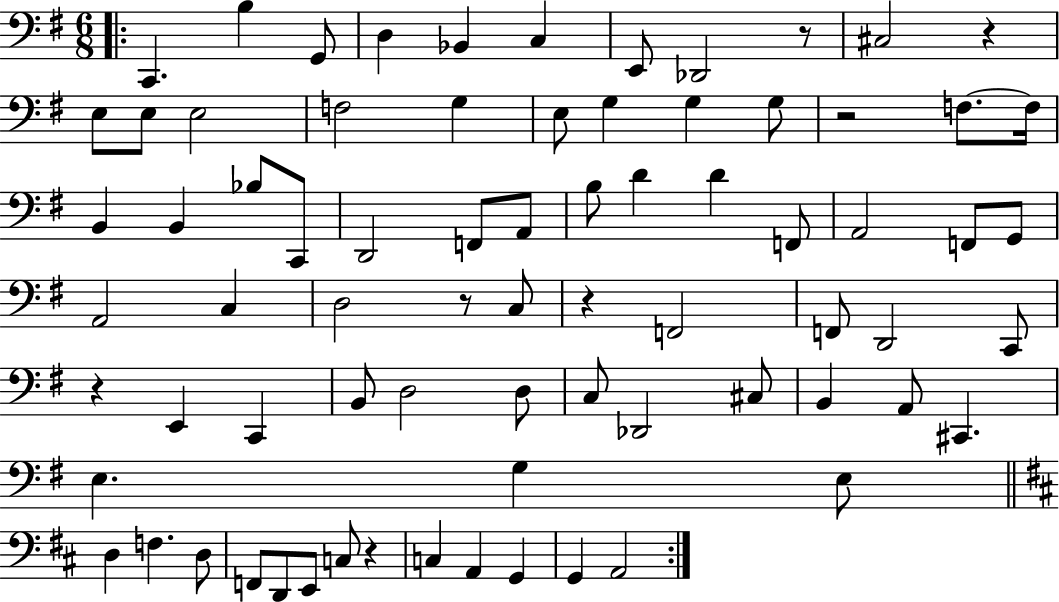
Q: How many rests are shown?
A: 7